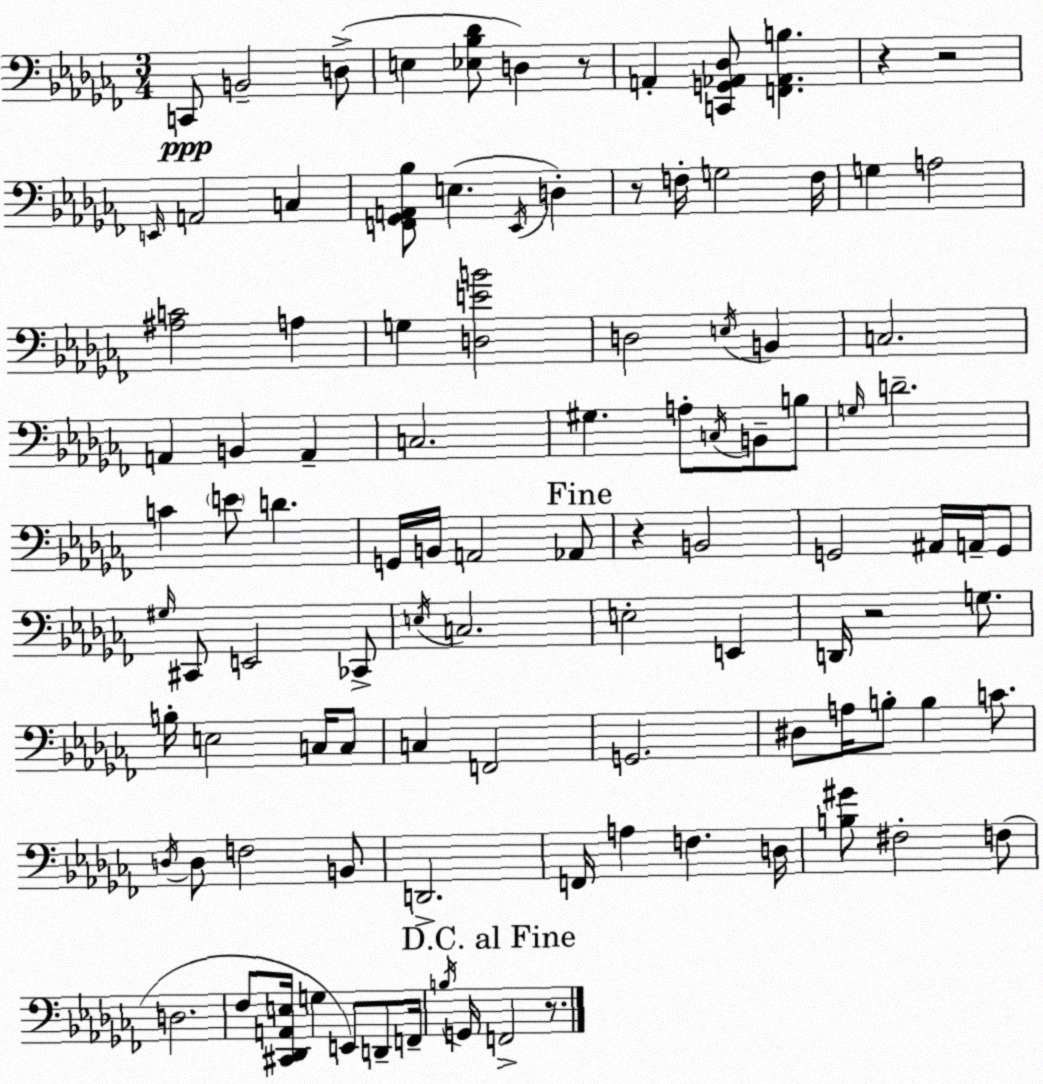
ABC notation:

X:1
T:
M:3/4
L:1/8
K:Abm clef=bass
!ppp!=C,, !tenuto!=B,,4 (!accent!=D, | =E,2 [_E,B,D] =D,2) z | .=A,,2 [=C,,=G,,_A,,D,] [=F,,_A,,=B,]3 | z2 z4 |
{=E,,/2} =A,,4 =C,2 | [=F,,G,,=A,,B,] (=E,3 {/_E,,/2} .=D,2) | z .=F,/2 =G,4 =F,/2 | =G,2 =A,4 |
[^A,=C]4 =A,2 | =G,2 [=D,=E=B]4 | =D,4 {/=E,/2} =B,,2 | =C,6 |
=A,,2 =B,,2 !tenuto!=A,,2 | =C,6 | ^G,3 .=A, {/=C,/2} !tenuto!=B,, =B, | {=G,/2} !tenuto!=D6 |
=C2 =E =D3 | =G,,/2 =B,,/2 =A,,4 _A,, "^Fine"| z2 =B,,4 | =G,,4 ^A,,/2 !tenuto!=A,,/2 =G,, |
{^G,/2} ^C,, =E,,4 !accent!_C,, | {/=E,/2} =C,6 | .=E,4 =E,,2 | =D,,/2 z4 =G,3/2 |
.=B,/2 =E,4 =C,/2 =C, | =C,2 =F,,4 | =G,,6 | ^D, =A,/2 .=B, =B,2 =C3/2 |
{/=D,/2} =D, =F,4 =B,, | !accent!=D,,6 | =F,,/2 =A,2 =F,3 =D,/2 | [=B,^G] .^F,4 (=F, |
=D,6 | F, [^C,,D,,=A,,=E,]/2 =G,2 =E,,) !tenuto!=D,, !tenuto!=F,,/2 | {/=B,/2} =G,,/2 !accent!=F,,4 z3/2 "^D.C. al Fine"|]